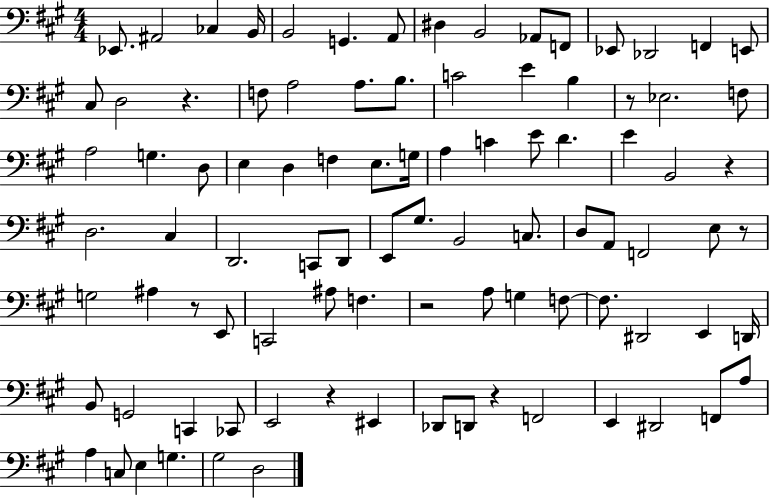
Eb2/e. A#2/h Cb3/q B2/s B2/h G2/q. A2/e D#3/q B2/h Ab2/e F2/e Eb2/e Db2/h F2/q E2/e C#3/e D3/h R/q. F3/e A3/h A3/e. B3/e. C4/h E4/q B3/q R/e Eb3/h. F3/e A3/h G3/q. D3/e E3/q D3/q F3/q E3/e. G3/s A3/q C4/q E4/e D4/q. E4/q B2/h R/q D3/h. C#3/q D2/h. C2/e D2/e E2/e G#3/e. B2/h C3/e. D3/e A2/e F2/h E3/e R/e G3/h A#3/q R/e E2/e C2/h A#3/e F3/q. R/h A3/e G3/q F3/e F3/e. D#2/h E2/q D2/s B2/e G2/h C2/q Cb2/e E2/h R/q E#2/q Db2/e D2/e R/q F2/h E2/q D#2/h F2/e A3/e A3/q C3/e E3/q G3/q. G#3/h D3/h